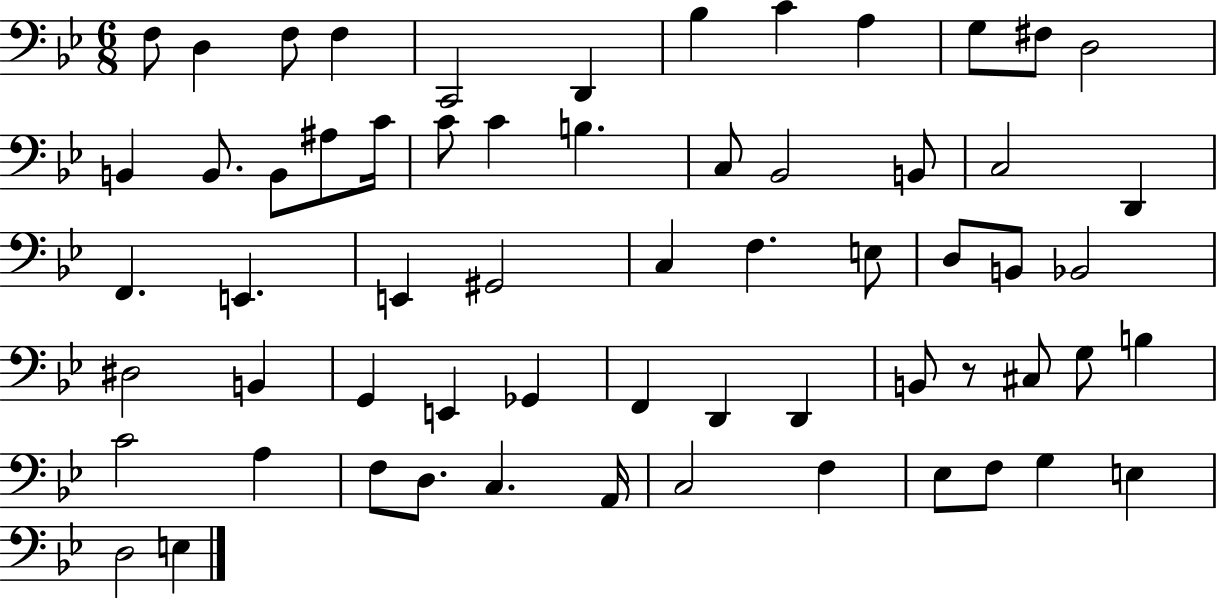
{
  \clef bass
  \numericTimeSignature
  \time 6/8
  \key bes \major
  f8 d4 f8 f4 | c,2 d,4 | bes4 c'4 a4 | g8 fis8 d2 | \break b,4 b,8. b,8 ais8 c'16 | c'8 c'4 b4. | c8 bes,2 b,8 | c2 d,4 | \break f,4. e,4. | e,4 gis,2 | c4 f4. e8 | d8 b,8 bes,2 | \break dis2 b,4 | g,4 e,4 ges,4 | f,4 d,4 d,4 | b,8 r8 cis8 g8 b4 | \break c'2 a4 | f8 d8. c4. a,16 | c2 f4 | ees8 f8 g4 e4 | \break d2 e4 | \bar "|."
}